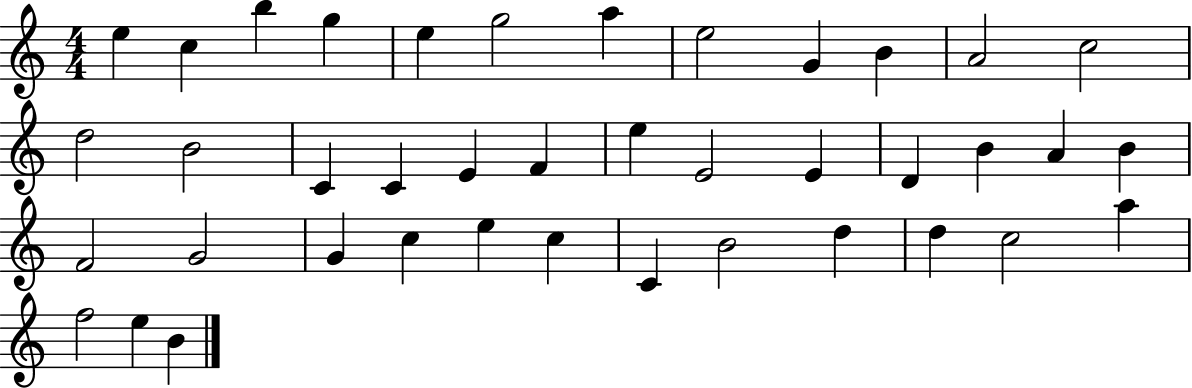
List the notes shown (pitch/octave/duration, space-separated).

E5/q C5/q B5/q G5/q E5/q G5/h A5/q E5/h G4/q B4/q A4/h C5/h D5/h B4/h C4/q C4/q E4/q F4/q E5/q E4/h E4/q D4/q B4/q A4/q B4/q F4/h G4/h G4/q C5/q E5/q C5/q C4/q B4/h D5/q D5/q C5/h A5/q F5/h E5/q B4/q